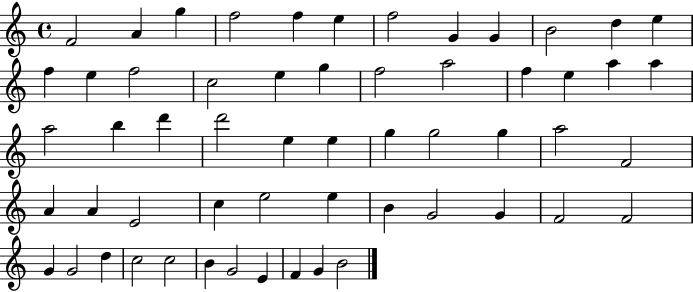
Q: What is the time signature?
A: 4/4